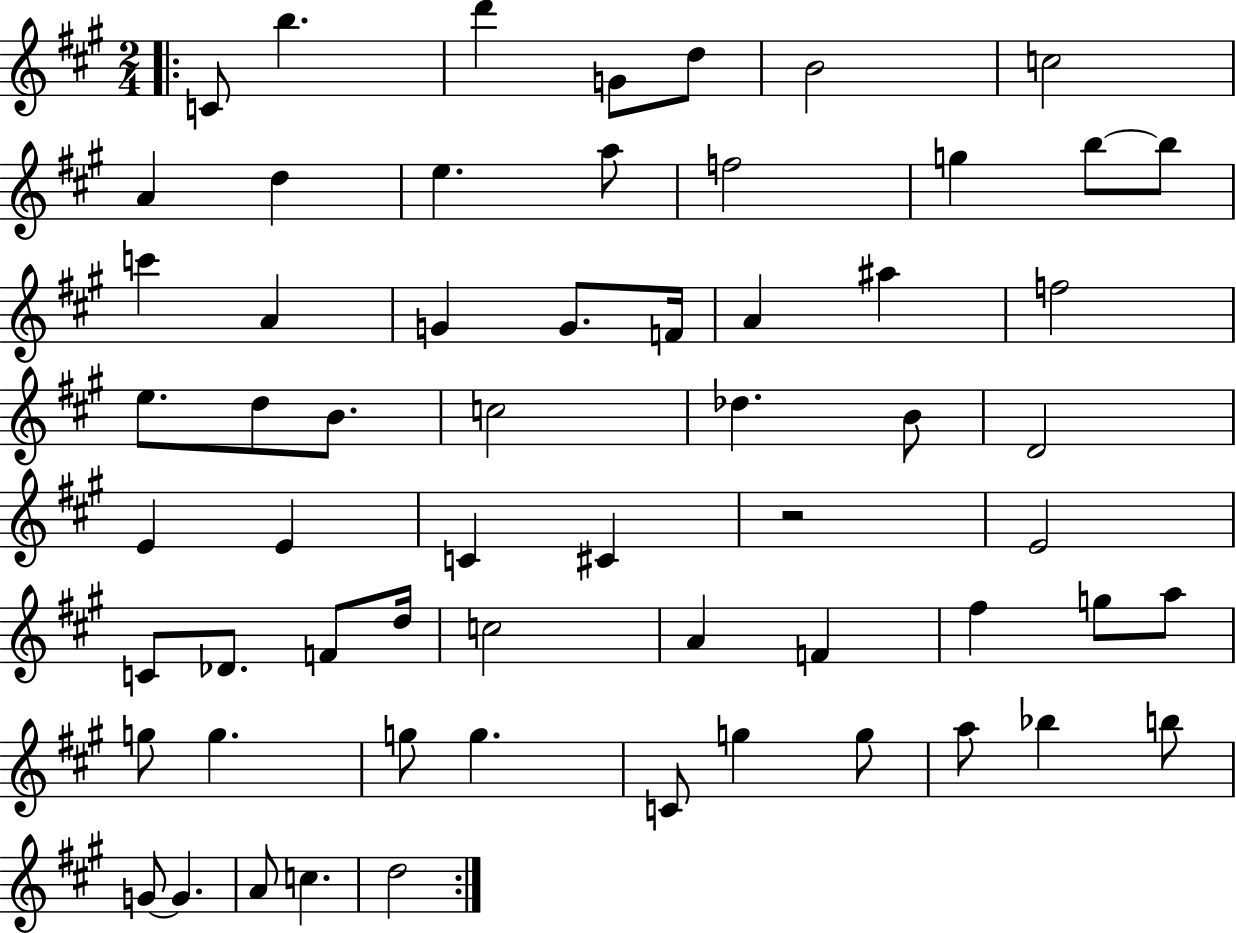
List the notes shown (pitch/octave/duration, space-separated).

C4/e B5/q. D6/q G4/e D5/e B4/h C5/h A4/q D5/q E5/q. A5/e F5/h G5/q B5/e B5/e C6/q A4/q G4/q G4/e. F4/s A4/q A#5/q F5/h E5/e. D5/e B4/e. C5/h Db5/q. B4/e D4/h E4/q E4/q C4/q C#4/q R/h E4/h C4/e Db4/e. F4/e D5/s C5/h A4/q F4/q F#5/q G5/e A5/e G5/e G5/q. G5/e G5/q. C4/e G5/q G5/e A5/e Bb5/q B5/e G4/e G4/q. A4/e C5/q. D5/h